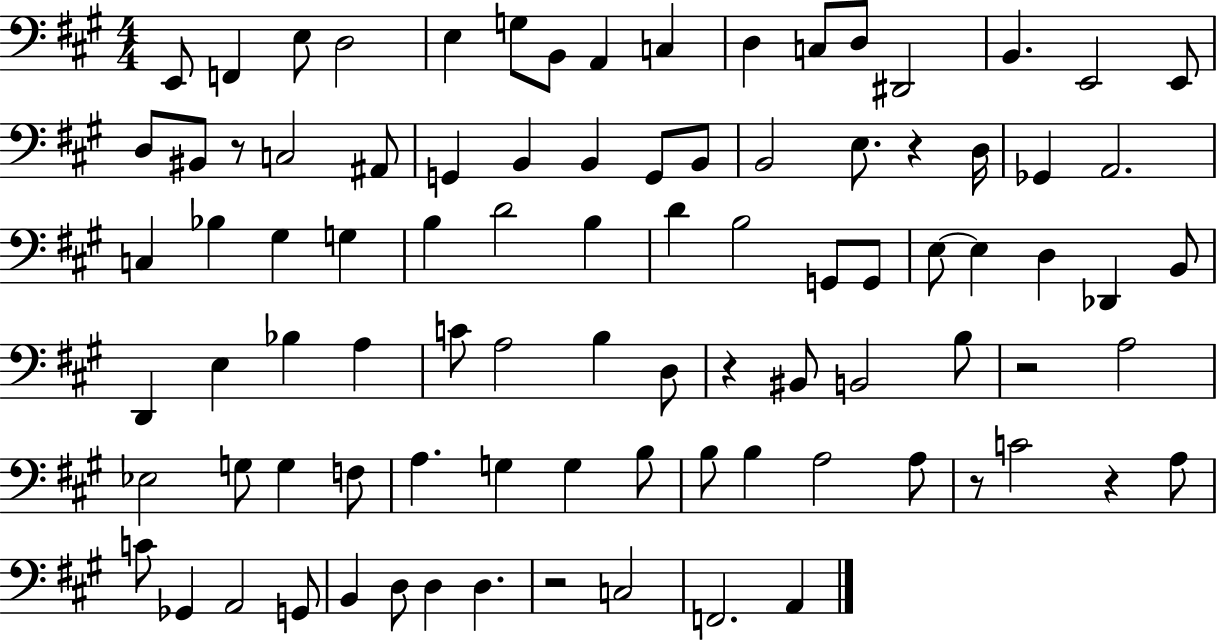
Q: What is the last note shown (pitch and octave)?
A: A2